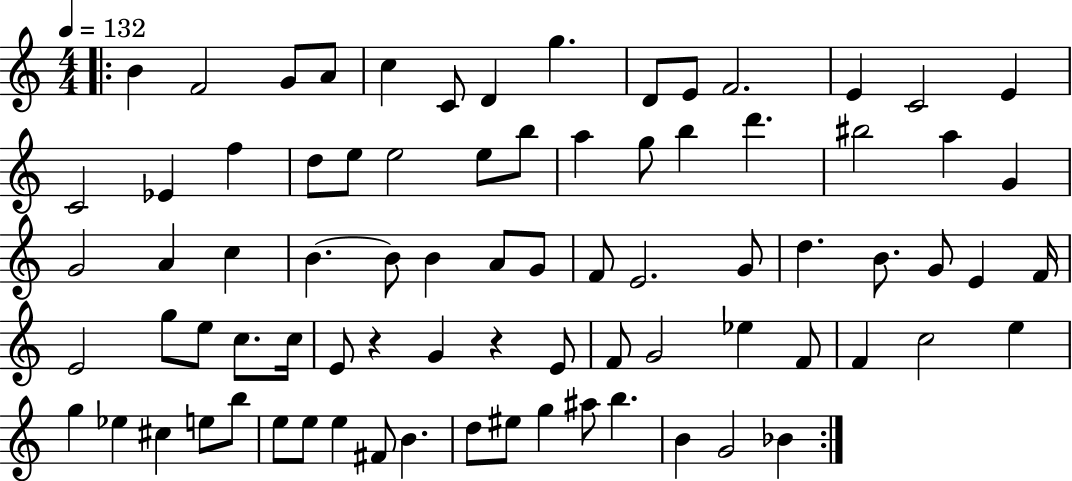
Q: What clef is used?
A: treble